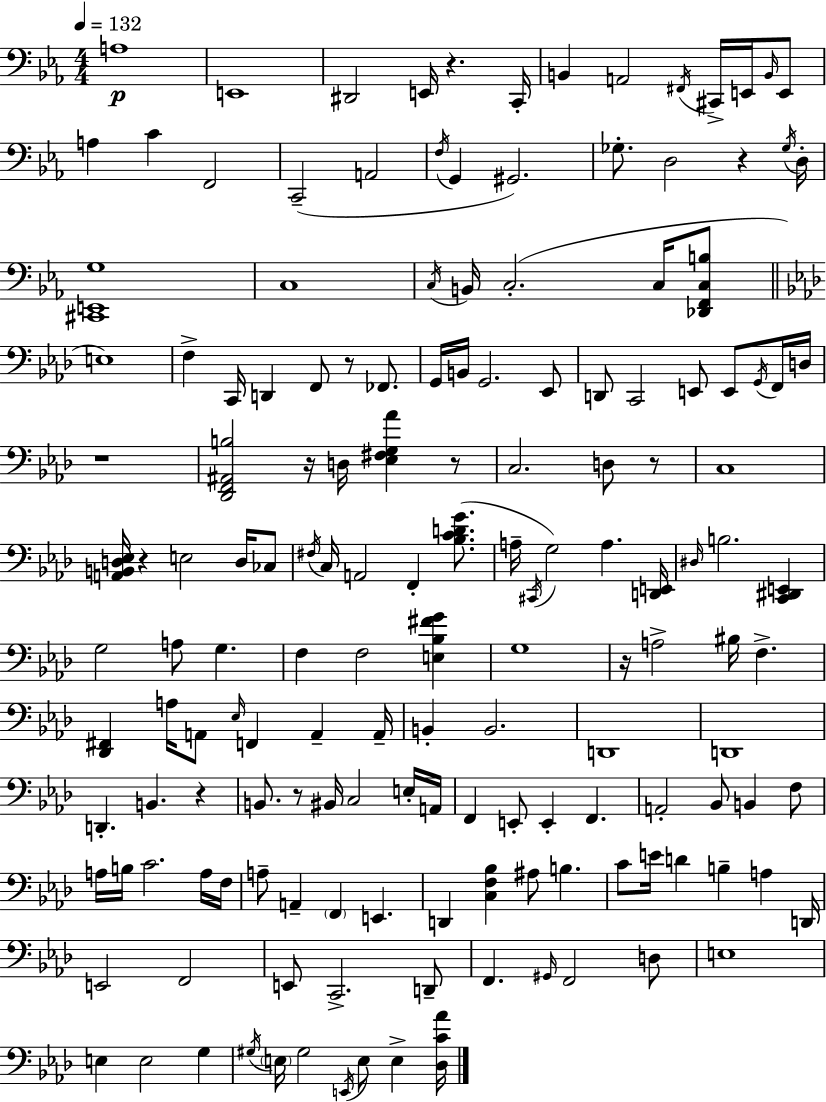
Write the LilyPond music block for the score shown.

{
  \clef bass
  \numericTimeSignature
  \time 4/4
  \key ees \major
  \tempo 4 = 132
  a1\p | e,1 | dis,2 e,16 r4. c,16-. | b,4 a,2 \acciaccatura { fis,16 } cis,16-> e,16 \grace { b,16 } e,8 | \break a4 c'4 f,2 | c,2--( a,2 | \acciaccatura { f16 } g,4 gis,2.) | ges8.-. d2 r4 \acciaccatura { ges16 } d16-. | \break <cis, e, g>1 | c1 | \acciaccatura { c16 } b,16 c2.-.( c16 <des, f, c b>8 | \bar "||" \break \key aes \major e1) | f4-> c,16 d,4 f,8 r8 fes,8. | g,16 b,16 g,2. ees,8 | d,8 c,2 e,8 e,8 \acciaccatura { g,16 } f,16 d16 | \break r1 | <des, f, ais, b>2 r16 d16 <ees fis g aes'>4 r8 | c2. d8 r8 | c1 | \break <a, b, d ees>16 r4 e2 d16 ces8 | \acciaccatura { fis16 } c16 a,2 f,4-. <bes c' d' g'>8.( | a16-- \acciaccatura { cis,16 }) g2 a4. <d, e,>16 | \grace { dis16 } b2. <c, dis, e,>4 | \break g2 a8 g4. | f4 f2 <e bes fis' g'>4 | g1 | r16 a2-> bis16 f4.-> | \break <des, fis,>4 a16 a,8 \grace { ees16 } f,4 a,4-- a,16-- | b,4-. b,2. | d,1 | d,1 | \break d,4.-. b,4. r4 | b,8. r8 bis,16 c2 e16-. a,16 | f,4 e,8-. e,4-. f,4. | a,2-. bes,8 b,4 f8 | \break a16 b16 c'2. a16 f16 | a8-- a,4-- \parenthesize f,4 e,4. | d,4 <c f bes>4 ais8 b4. | c'8 e'16 d'4 b4-- a4 d,16 | \break e,2 f,2 | e,8 c,2.-> d,8-- | f,4. \grace { gis,16 } f,2 d8 | e1 | \break e4 e2 g4 | \acciaccatura { gis16 } \parenthesize e16 gis2 \acciaccatura { e,16 } e8 e4-> <des c' aes'>16 | \bar "|."
}